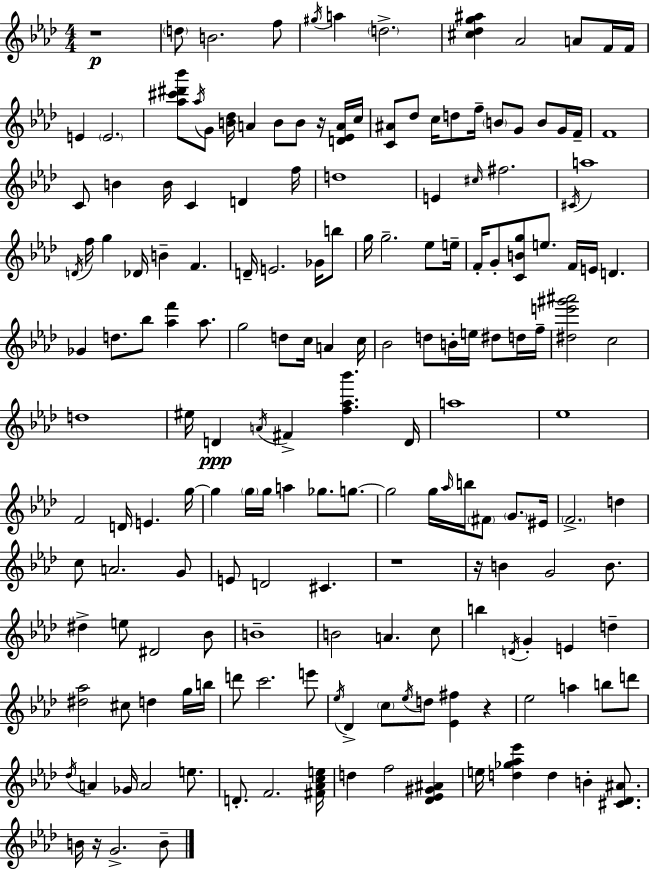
R/w D5/e B4/h. F5/e {G#5/s} A5/q D5/h. [C#5,Db5,G5,A#5]/q Ab4/h A4/e F4/s F4/s E4/q E4/h. [Ab5,C#6,D#6,Bb6]/e {Ab5/s} G4/e [B4,Db5]/s A4/q B4/e B4/e R/s [D4,Eb4,A4]/s C5/s [C4,A#4]/e Db5/e C5/s D5/e F5/s B4/e G4/e B4/e G4/s F4/s F4/w C4/e B4/q B4/s C4/q D4/q F5/s D5/w E4/q {C#5/s} F#5/h. {C#4/s} A5/w {D4/s} F5/s G5/q Db4/s B4/q F4/q. D4/s E4/h. Gb4/s B5/e G5/s G5/h. Eb5/e E5/s F4/s G4/e [C4,B4,G5]/e E5/e. F4/s E4/s D4/q. Gb4/q D5/e. Bb5/e [Ab5,F6]/q Ab5/e. G5/h D5/e C5/s A4/q C5/s Bb4/h D5/e B4/s E5/s D#5/e D5/s F5/s [D#5,E6,G#6,A#6]/h C5/h D5/w E#5/s D4/q {A4/s} F#4/q [F5,Ab5,Bb6]/q. D4/s A5/w Eb5/w F4/h D4/s E4/q. G5/s G5/q G5/s G5/s A5/q Gb5/e. G5/e. G5/h G5/s {Ab5/s} B5/s F#4/e G4/e. E#4/s F4/h. D5/q C5/e A4/h. G4/e E4/e D4/h C#4/q. R/w R/s B4/q G4/h B4/e. D#5/q E5/e D#4/h Bb4/e B4/w B4/h A4/q. C5/e B5/q {D4/s} G4/q E4/q D5/q [D#5,Ab5]/h C#5/e D5/q G5/s B5/s D6/e C6/h. E6/e {Eb5/s} Db4/q C5/e {Eb5/s} D5/e [Eb4,F#5]/q R/q Eb5/h A5/q B5/e D6/e {Db5/s} A4/q Gb4/s A4/h E5/e. D4/e. F4/h. [F#4,Ab4,C5,E5]/s D5/q F5/h [Db4,Eb4,G#4,A#4]/q E5/s [D5,Gb5,Ab5,Eb6]/q D5/q B4/q [C#4,Db4,A#4]/e. B4/s R/s G4/h. B4/e